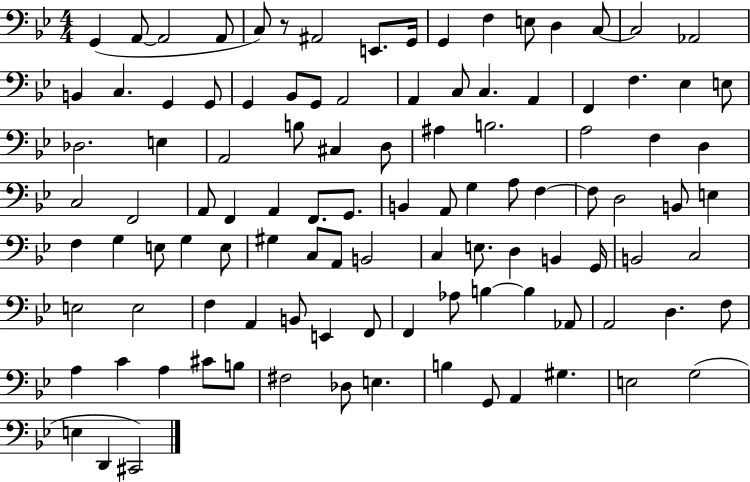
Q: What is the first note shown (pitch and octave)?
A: G2